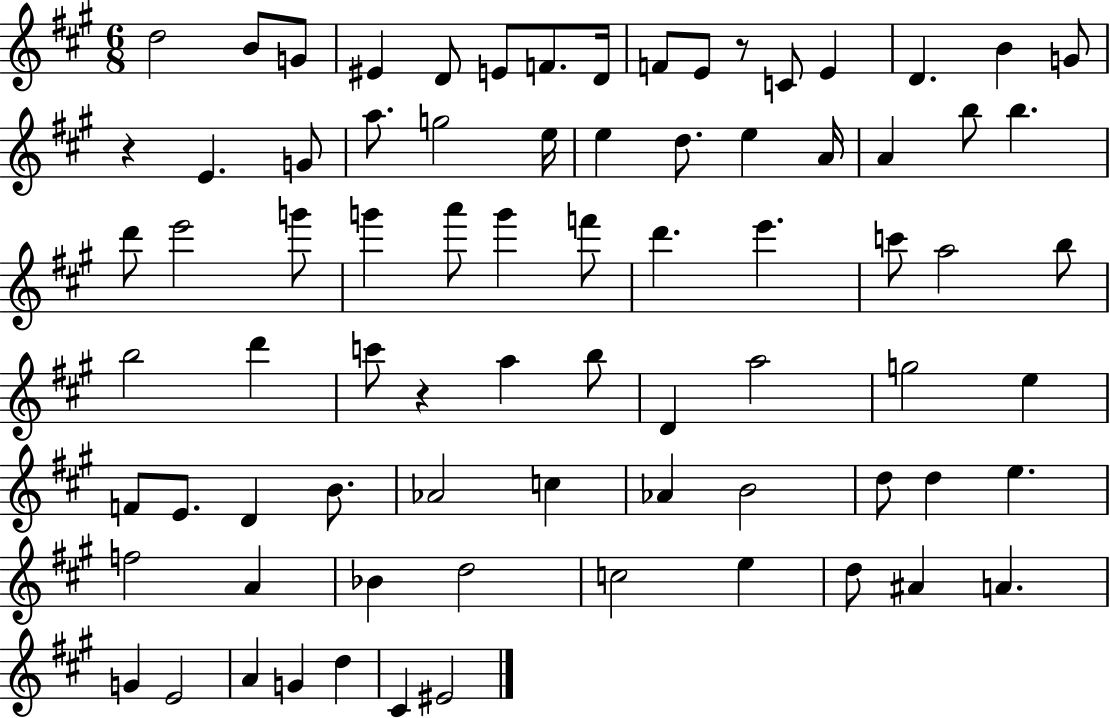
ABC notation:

X:1
T:
M:6/8
L:1/8
K:A
d4 B =G | ^E2 D =E =F3/2 D/2 | =F E z =C E2 | D3 B2 =G |
z2 E3 =G | a3/2 =g4 e/2 | e2 d3/2 e2 A/2 | A2 b b3 |
d' e'4 =g' | =g'2 a' =g'2 =f' | d'3 e'3 | =c' a4 b |
b4 d'2 | =c' z2 a2 b | D2 a4 | =g4 e2 |
=F E3/2 D2 B3/2 | _A4 =c2 | _A2 B4 | d d2 e3 |
=f4 A2 | _B2 d4 | =c4 e2 | d ^A2 =A3 |
=G2 E4 | A2 =G2 d2 | C2 ^E4 |]